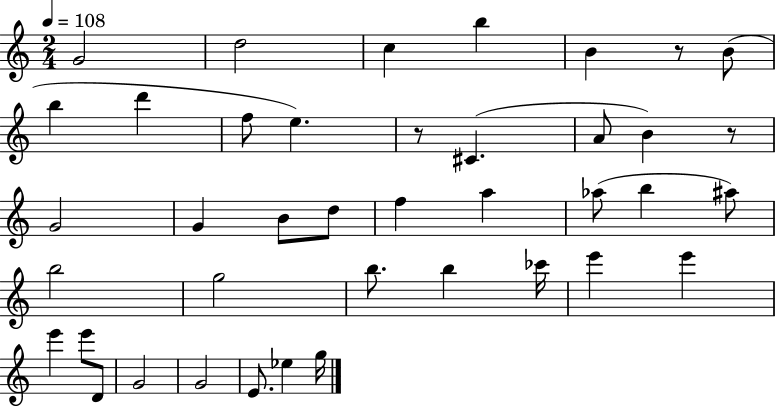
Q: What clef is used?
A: treble